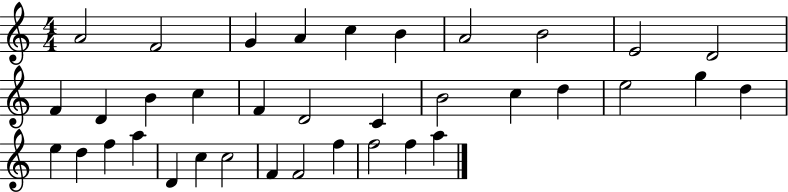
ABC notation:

X:1
T:
M:4/4
L:1/8
K:C
A4 F4 | G2 A2 c2 B2 | A4 B4 | E4 D4 |
F2 D2 B2 c2 | F2 D4 C2 | B4 c2 d2 | e4 g2 d2 |
e2 d2 f2 a2 | D2 c2 c4 | F2 F4 f2 | f4 f2 a2 |]